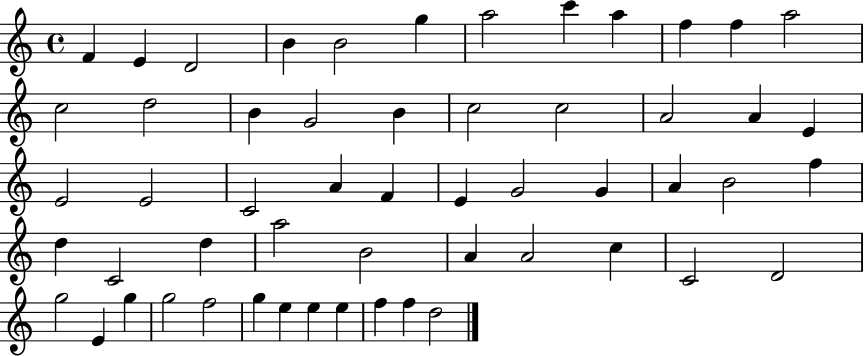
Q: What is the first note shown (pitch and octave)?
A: F4